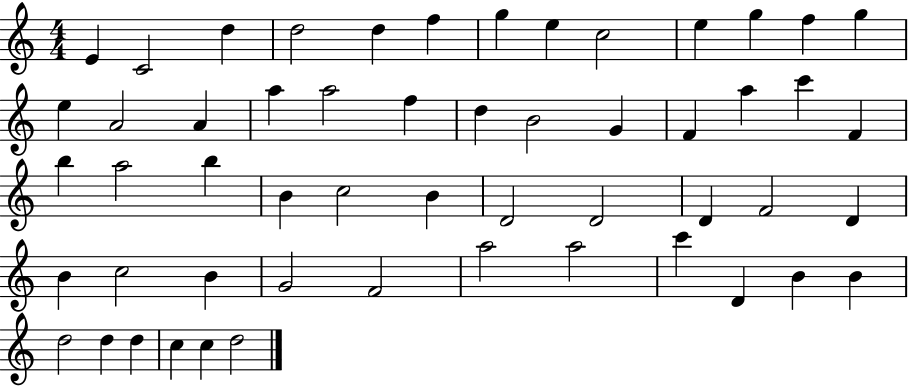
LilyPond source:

{
  \clef treble
  \numericTimeSignature
  \time 4/4
  \key c \major
  e'4 c'2 d''4 | d''2 d''4 f''4 | g''4 e''4 c''2 | e''4 g''4 f''4 g''4 | \break e''4 a'2 a'4 | a''4 a''2 f''4 | d''4 b'2 g'4 | f'4 a''4 c'''4 f'4 | \break b''4 a''2 b''4 | b'4 c''2 b'4 | d'2 d'2 | d'4 f'2 d'4 | \break b'4 c''2 b'4 | g'2 f'2 | a''2 a''2 | c'''4 d'4 b'4 b'4 | \break d''2 d''4 d''4 | c''4 c''4 d''2 | \bar "|."
}